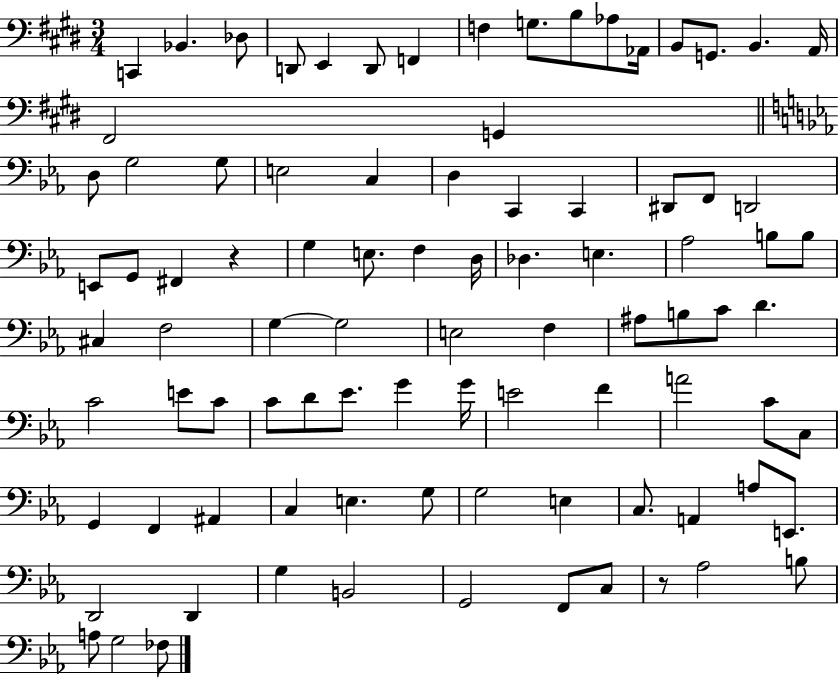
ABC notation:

X:1
T:
M:3/4
L:1/8
K:E clef=bass
=C,,2 _B,,3 _D, | =D,, E,,2 =D,, =F,,2 | =F,2 =G,3/2 B, _A, _A,,/2 | B,, =G,,3/2 B,,3 A,,/2 |
F,,4 =G,,2 ||
K:Eb clef=bass
D, G,4 G, | =E,4 C,2 | D,2 C,,2 C,,2 | ^D,, F,, =D,,4 |
=E,, G,, ^F,,2 z2 | G,2 =E,3/2 F,2 D,/2 | _D,3 =E,3 | A,4 =B, =B, |
^C,2 F,4 | G,2- G,4 | =E,4 F,2 | ^A, =B, C D3 |
C4 =E C | C D E3/2 G2 G/2 | =E4 F2 | =A4 C C, |
G,,2 F,,2 ^A,,2 | C,2 =E,3 G, | G,4 =E,2 | C,3/2 =A,,2 =A, =E,,3/2 |
D,,4 D,,2 | G,2 =B,,4 | G,,4 F,, C, | z A,4 =B, |
=A, G,4 _F, |]